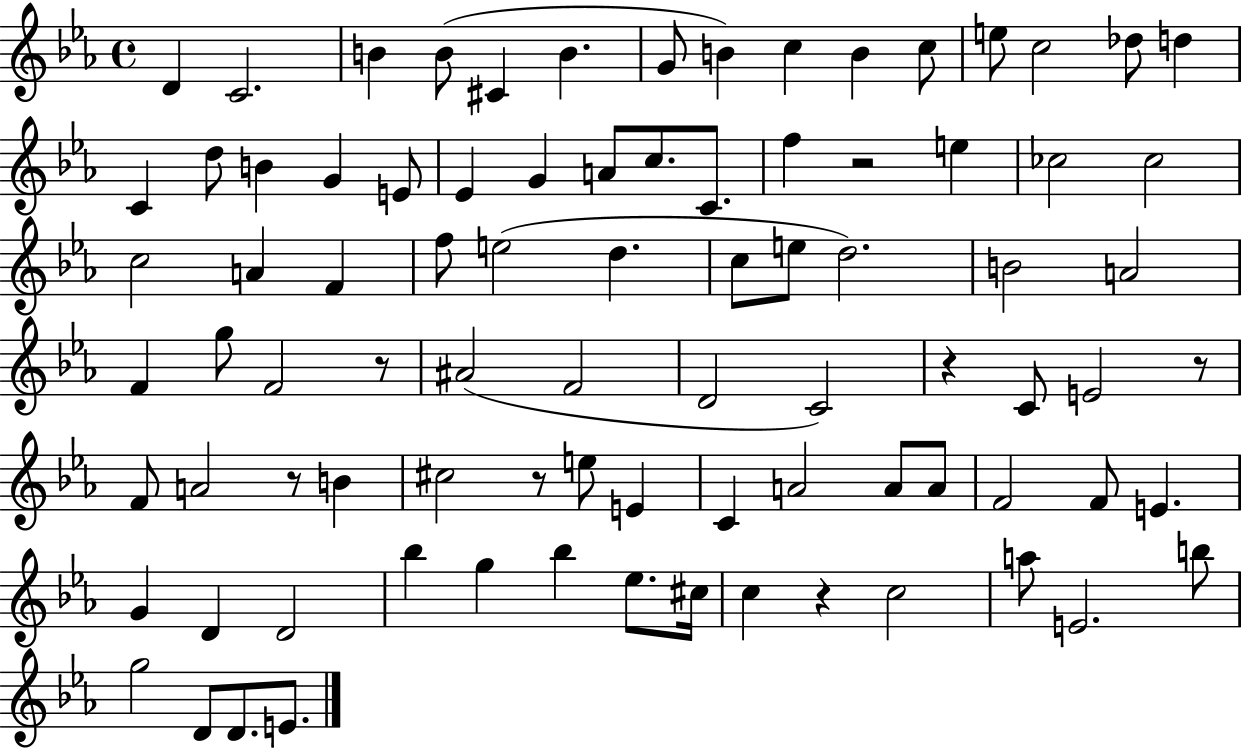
D4/q C4/h. B4/q B4/e C#4/q B4/q. G4/e B4/q C5/q B4/q C5/e E5/e C5/h Db5/e D5/q C4/q D5/e B4/q G4/q E4/e Eb4/q G4/q A4/e C5/e. C4/e. F5/q R/h E5/q Cb5/h Cb5/h C5/h A4/q F4/q F5/e E5/h D5/q. C5/e E5/e D5/h. B4/h A4/h F4/q G5/e F4/h R/e A#4/h F4/h D4/h C4/h R/q C4/e E4/h R/e F4/e A4/h R/e B4/q C#5/h R/e E5/e E4/q C4/q A4/h A4/e A4/e F4/h F4/e E4/q. G4/q D4/q D4/h Bb5/q G5/q Bb5/q Eb5/e. C#5/s C5/q R/q C5/h A5/e E4/h. B5/e G5/h D4/e D4/e. E4/e.